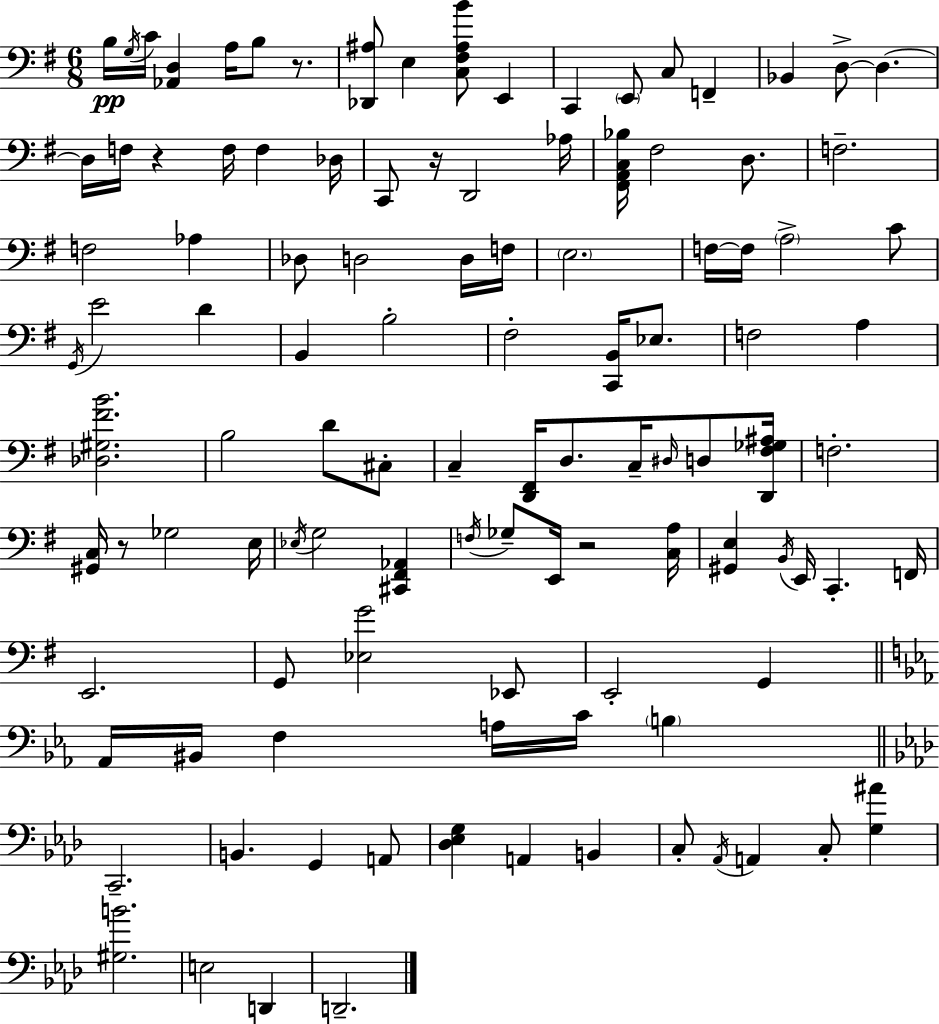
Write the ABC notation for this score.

X:1
T:
M:6/8
L:1/8
K:Em clef=bass
!pp!B,/2 {/G,/2} C/2 [_A,,D,]2 =A,/2 B, z3/2 | [_D,,^A,] E,2 [C,F,^A,B] E,,2 | C,,2 E,, C, !tenuto!=F,,2 | _B,,2 !accent!D,- D,3- |
D,/2 =F,/2 z2 =F,/2 =F,2 _D,/2 | C,, z/2 D,,4 _A,/2 | [F,,A,,C,_B,]/2 F,4 D,3/2 | !tenuto!=F,6 |
=F,4 _A,2 | _D, =D,4 =D,/2 =F,/2 | E,6 | =F,/2- =F,/2 !accent!A,4 C |
{/G,,/2} E4 D2 | B,,2 .B,4 | .F,4 [C,,B,,]/2 _E,3/2 | =F,4 A,2 |
[_D,^G,FB]6 | B,4 D .^C, | !tenuto!C,2 [D,,F,,]/2 D,3/2 !tenuto!C,/2 {^D,/2} =D, [=D,,F,_G,^A,]/2 | .=F,6 |
[^G,,C,]/2 z _G,4 E,/2 | {/_E,/2} G,4 [^C,,F,,_A,,]2 | {/=F,/2} !tenuto!_G, E,,/2 z4 [C,A,]/2 | [^G,,E,]2 {/B,,/2} E,,/2 .C,,3 =F,,/2 |
E,,6 | G,, [_E,G]4 _E,, | .E,,4 G,,2 ||
K:Eb clef=bass
A,,/2 ^B,,/2 F,2 =A,/2 C/2 =B,2 ||
K:Fm clef=bass
!tenuto!C,,6 | =B,,3 G,,2 =A,, | [D,E,G,]2 =A,,2 =B,,2 | .C, {/A,,/2} =A,,2 .C, [G,^A]2 |
[^G,=B]6 | =E,4 =D,,2 | !tenuto!=D,,6 |]